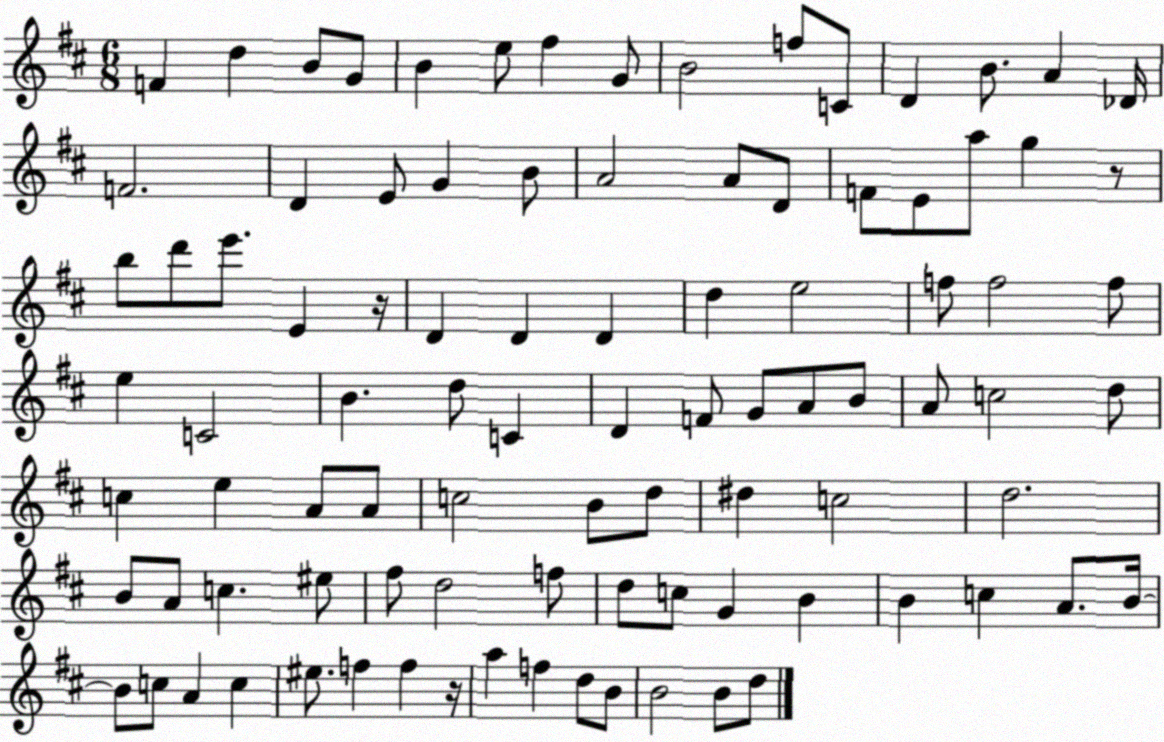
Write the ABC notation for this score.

X:1
T:
M:6/8
L:1/8
K:D
=F2 d2 B G | B2 e f2 G | B4 =f =C | D2 B3/2 A2 _D/2 |
=F6 | D2 E G2 B | A4 A D | =F E a g2 z |
b d' e'3/2 E2 z/2 | D2 D2 D2 | d2 e4 | =f =f4 =f |
e2 =C4 | B3 d =C2 | D2 =F G A B | A =c4 d |
=c2 e2 A A | =c4 B d | ^d2 =c4 | d6 |
B A =c3 ^e | f d4 =f | d =c G2 B2 | B2 =c2 A3/2 B/2- |
B =c A2 =c2 | ^e3/2 =f2 =f2 z/2 | a2 =f2 d B | B4 B d |]